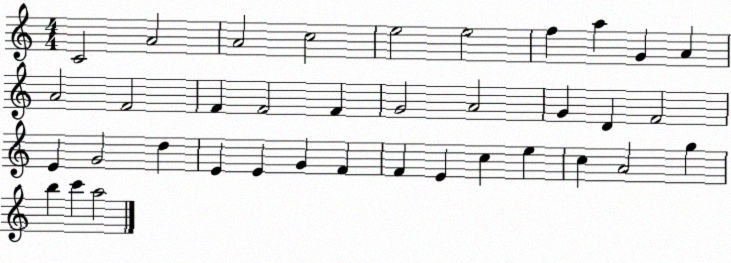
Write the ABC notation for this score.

X:1
T:
M:4/4
L:1/8
K:C
C4 A4 | A4 c4 | e4 e4 | f2 a2 G2 A2 |
A4 F4 | F2 F4 F2 | G4 A4 | G2 D2 F4 |
E2 G4 d2 | E2 E2 G2 F2 | F2 E2 c2 e2 | c2 A4 g2 |
b2 c'2 a4 |]